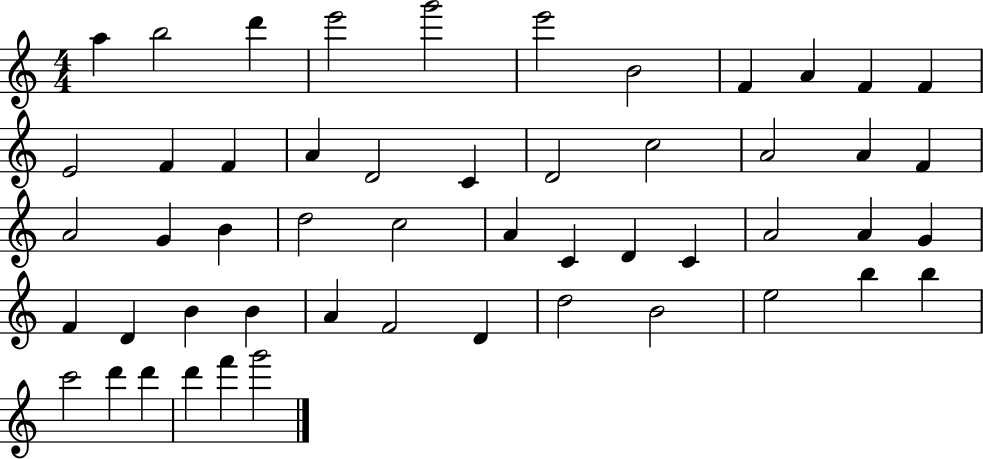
A5/q B5/h D6/q E6/h G6/h E6/h B4/h F4/q A4/q F4/q F4/q E4/h F4/q F4/q A4/q D4/h C4/q D4/h C5/h A4/h A4/q F4/q A4/h G4/q B4/q D5/h C5/h A4/q C4/q D4/q C4/q A4/h A4/q G4/q F4/q D4/q B4/q B4/q A4/q F4/h D4/q D5/h B4/h E5/h B5/q B5/q C6/h D6/q D6/q D6/q F6/q G6/h